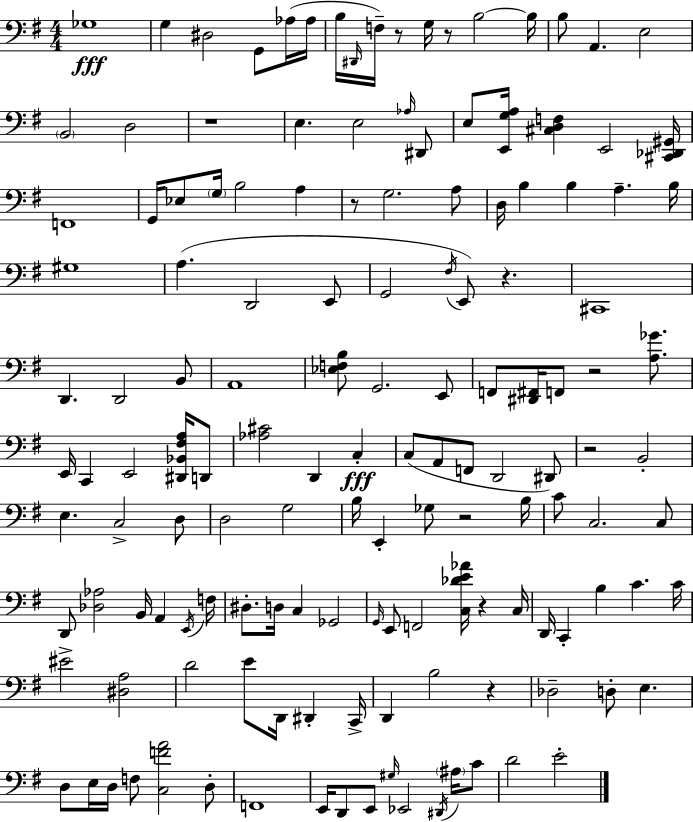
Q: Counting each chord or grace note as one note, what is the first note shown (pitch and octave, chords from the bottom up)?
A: Gb3